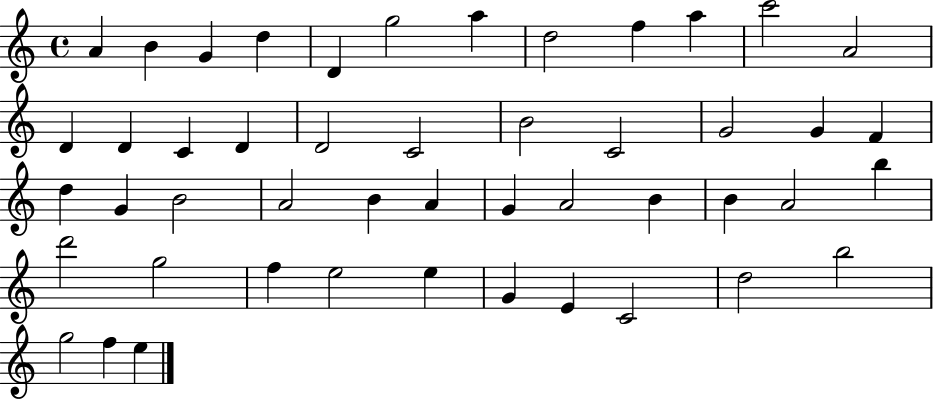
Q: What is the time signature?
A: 4/4